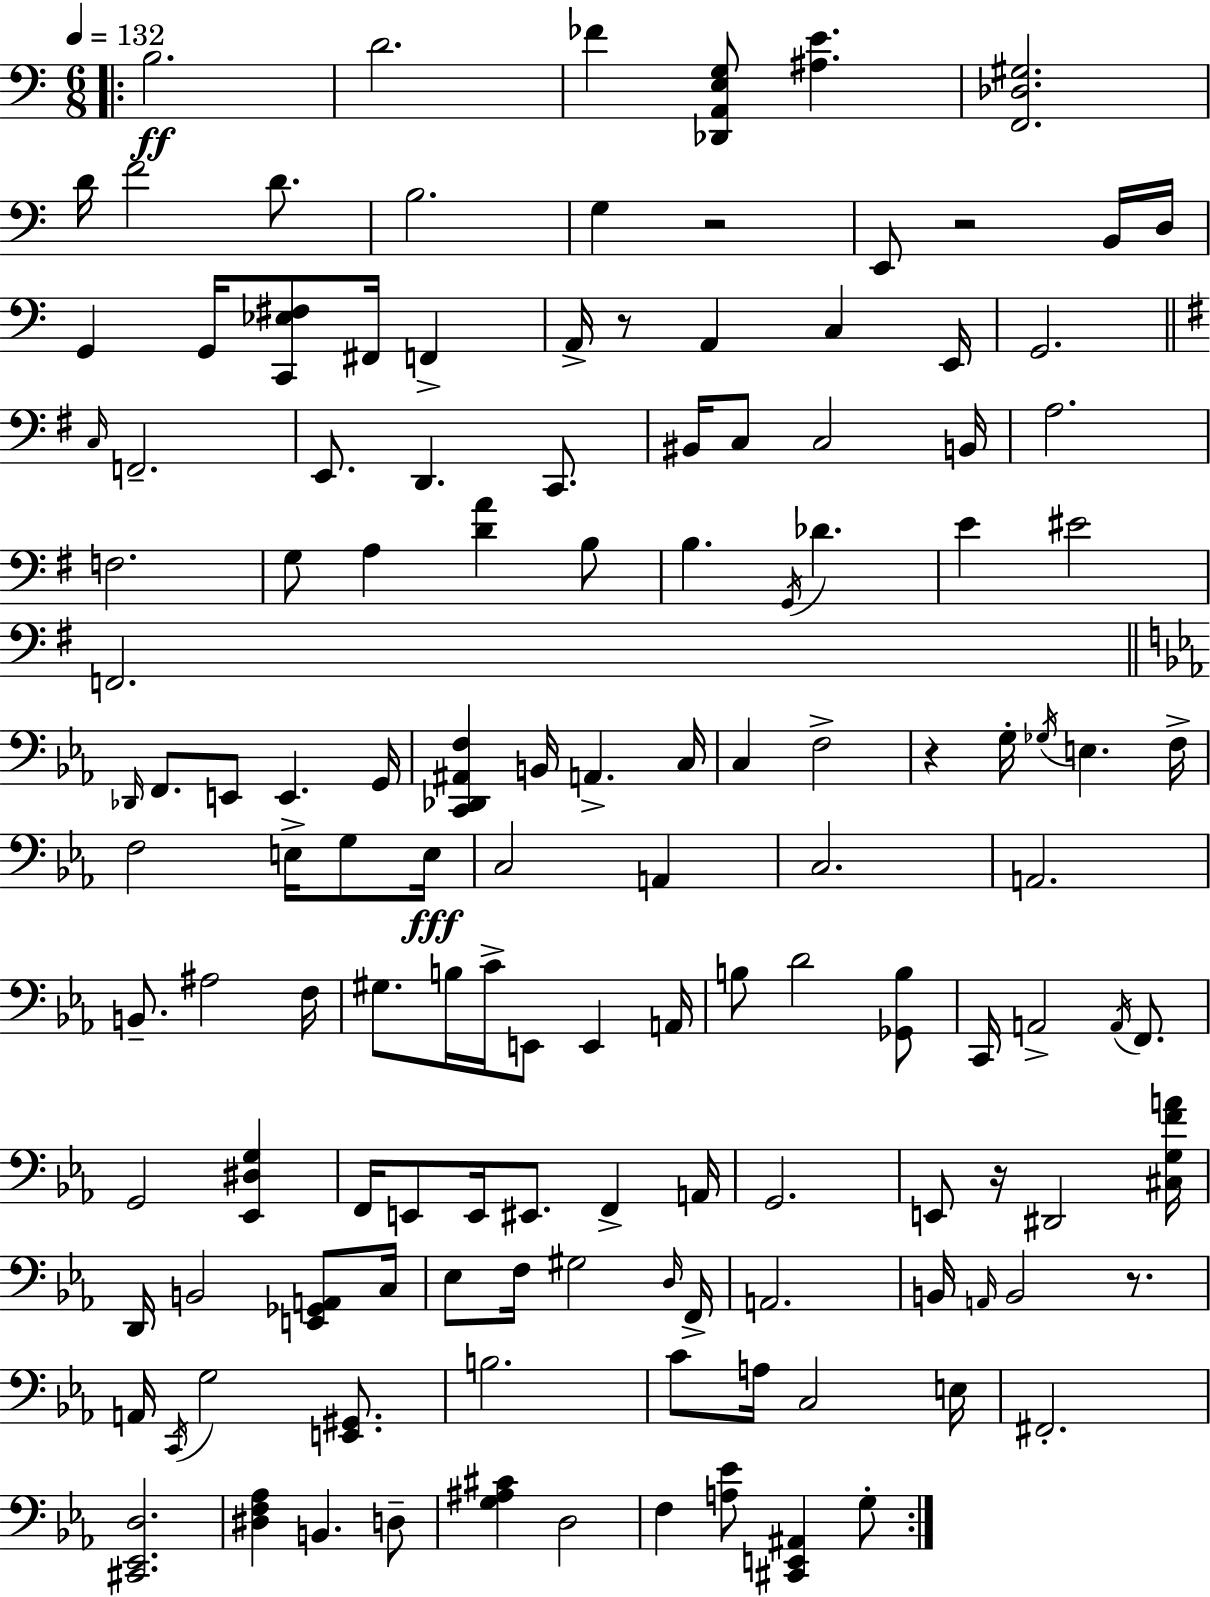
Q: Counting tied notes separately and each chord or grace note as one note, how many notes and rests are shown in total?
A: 135